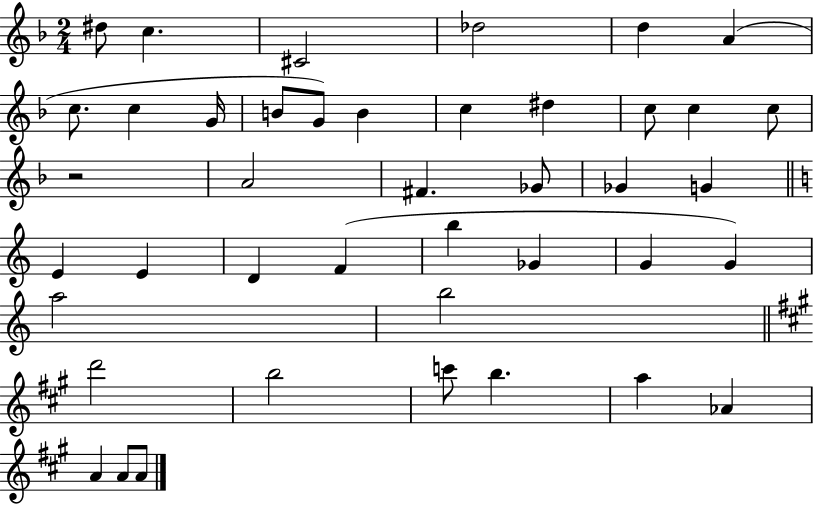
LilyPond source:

{
  \clef treble
  \numericTimeSignature
  \time 2/4
  \key f \major
  dis''8 c''4. | cis'2 | des''2 | d''4 a'4( | \break c''8. c''4 g'16 | b'8 g'8) b'4 | c''4 dis''4 | c''8 c''4 c''8 | \break r2 | a'2 | fis'4. ges'8 | ges'4 g'4 | \break \bar "||" \break \key c \major e'4 e'4 | d'4 f'4( | b''4 ges'4 | g'4 g'4) | \break a''2 | b''2 | \bar "||" \break \key a \major d'''2 | b''2 | c'''8 b''4. | a''4 aes'4 | \break a'4 a'8 a'8 | \bar "|."
}